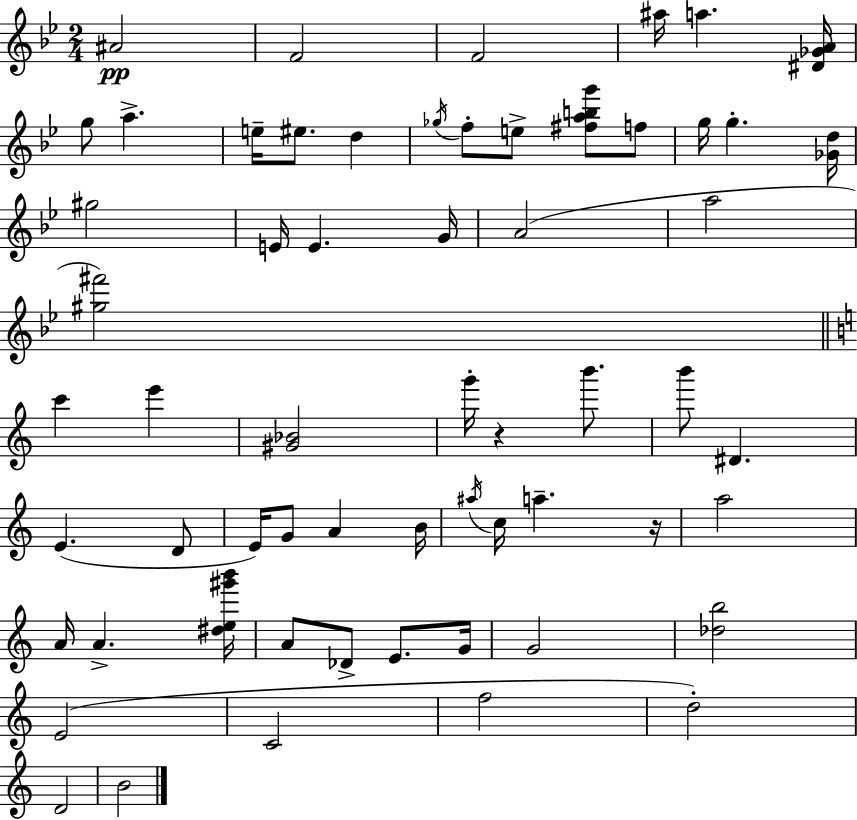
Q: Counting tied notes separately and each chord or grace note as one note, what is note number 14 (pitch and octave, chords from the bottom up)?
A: E5